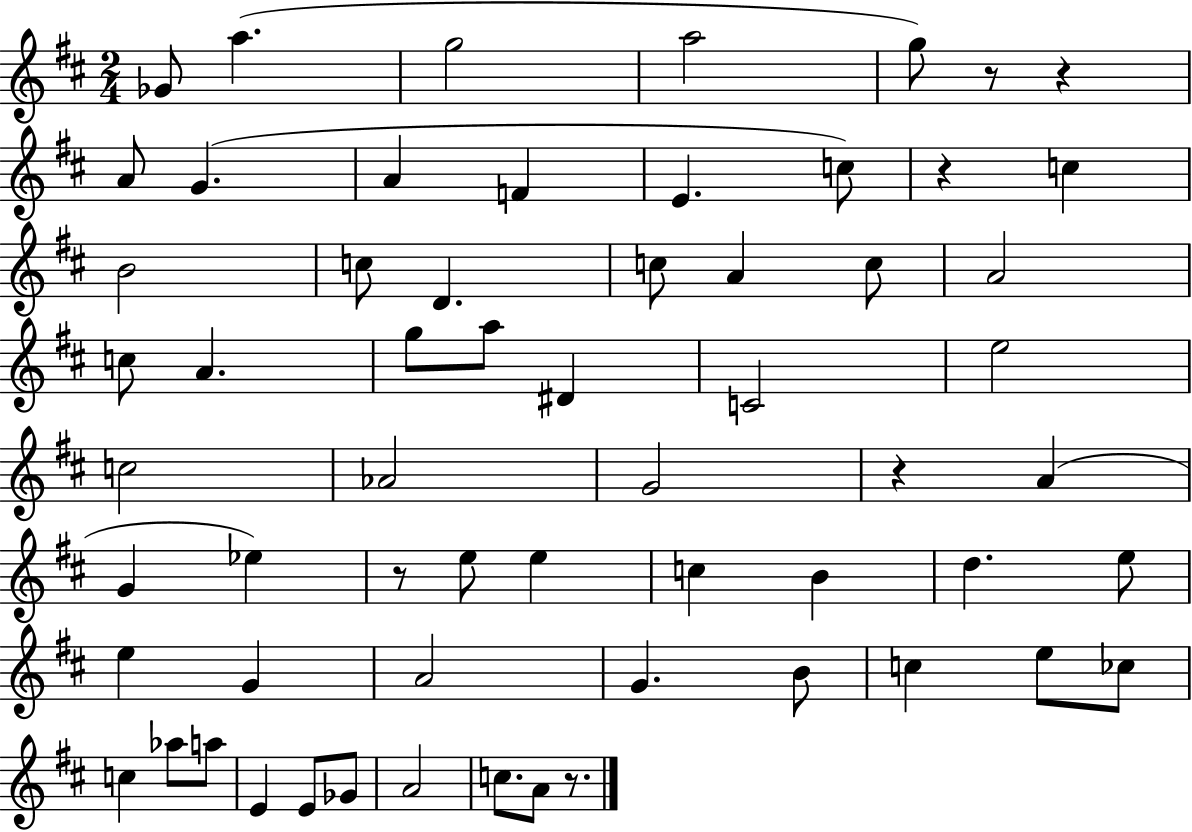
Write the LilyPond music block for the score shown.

{
  \clef treble
  \numericTimeSignature
  \time 2/4
  \key d \major
  ges'8 a''4.( | g''2 | a''2 | g''8) r8 r4 | \break a'8 g'4.( | a'4 f'4 | e'4. c''8) | r4 c''4 | \break b'2 | c''8 d'4. | c''8 a'4 c''8 | a'2 | \break c''8 a'4. | g''8 a''8 dis'4 | c'2 | e''2 | \break c''2 | aes'2 | g'2 | r4 a'4( | \break g'4 ees''4) | r8 e''8 e''4 | c''4 b'4 | d''4. e''8 | \break e''4 g'4 | a'2 | g'4. b'8 | c''4 e''8 ces''8 | \break c''4 aes''8 a''8 | e'4 e'8 ges'8 | a'2 | c''8. a'8 r8. | \break \bar "|."
}